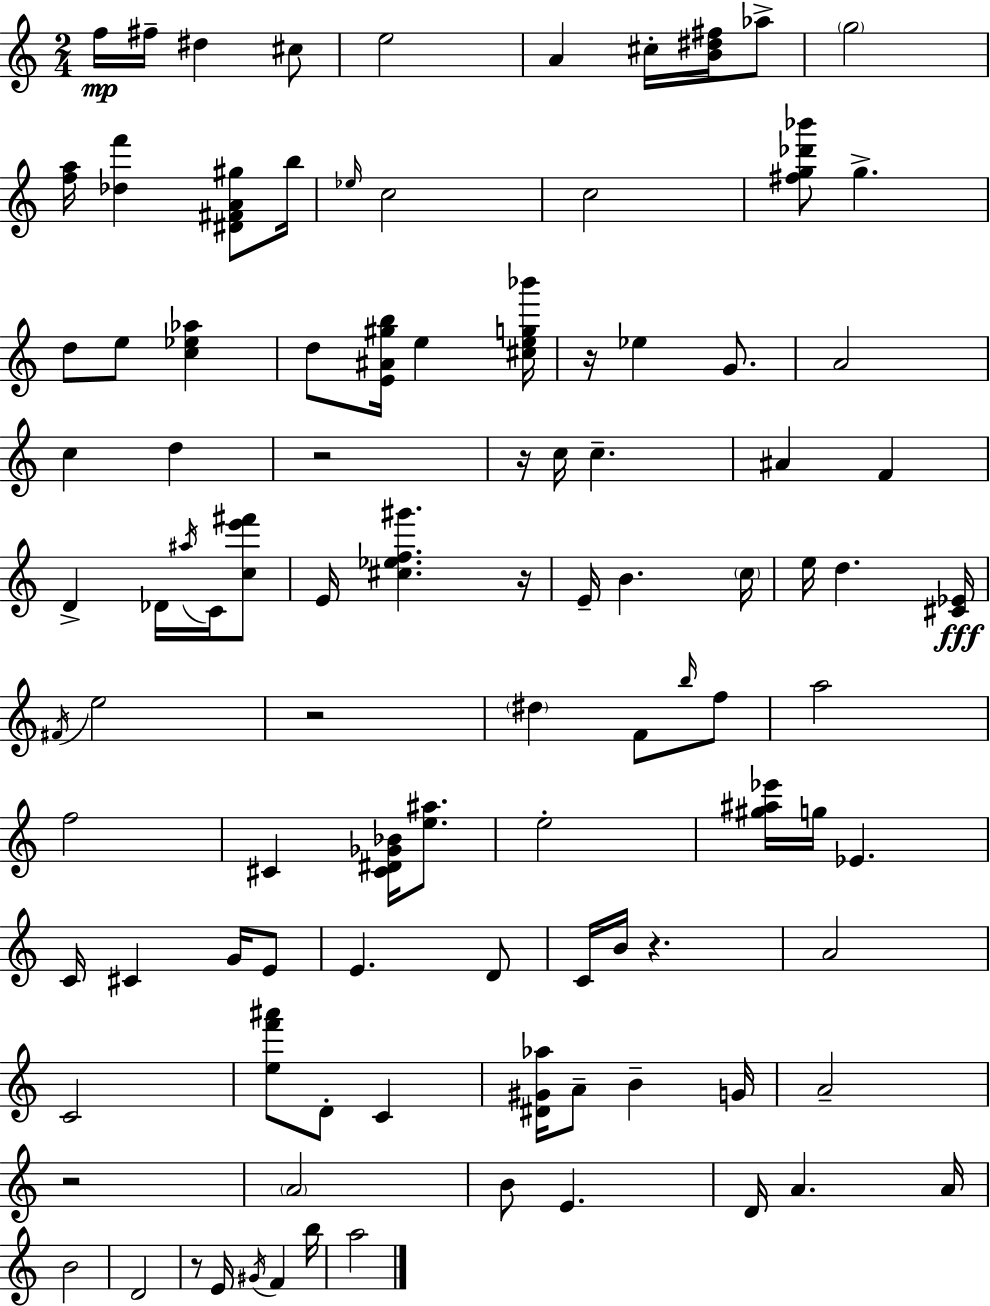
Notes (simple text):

F5/s F#5/s D#5/q C#5/e E5/h A4/q C#5/s [B4,D#5,F#5]/s Ab5/e G5/h [F5,A5]/s [Db5,F6]/q [D#4,F#4,A4,G#5]/e B5/s {Eb5/s} C5/h C5/h [F#5,G5,Db6,Bb6]/e G5/q. D5/e E5/e [C5,Eb5,Ab5]/q D5/e [E4,A#4,G#5,B5]/s E5/q [C#5,E5,G5,Bb6]/s R/s Eb5/q G4/e. A4/h C5/q D5/q R/h R/s C5/s C5/q. A#4/q F4/q D4/q Db4/s {A#5/s} C4/s [C5,E6,F#6]/e E4/s [C#5,Eb5,F5,G#6]/q. R/s E4/s B4/q. C5/s E5/s D5/q. [C#4,Eb4]/s {F#4/s} E5/h R/h D#5/q F4/e {B5/s} F5/e A5/h F5/h C#4/q [C#4,D#4,Gb4,Bb4]/s [E5,A#5]/e. E5/h [G#5,A#5,Eb6]/s G5/s Eb4/q. C4/s C#4/q G4/s E4/e E4/q. D4/e C4/s B4/s R/q. A4/h C4/h [E5,F6,A#6]/e D4/e C4/q [D#4,G#4,Ab5]/s A4/e B4/q G4/s A4/h R/h A4/h B4/e E4/q. D4/s A4/q. A4/s B4/h D4/h R/e E4/s {G#4/s} F4/q B5/s A5/h